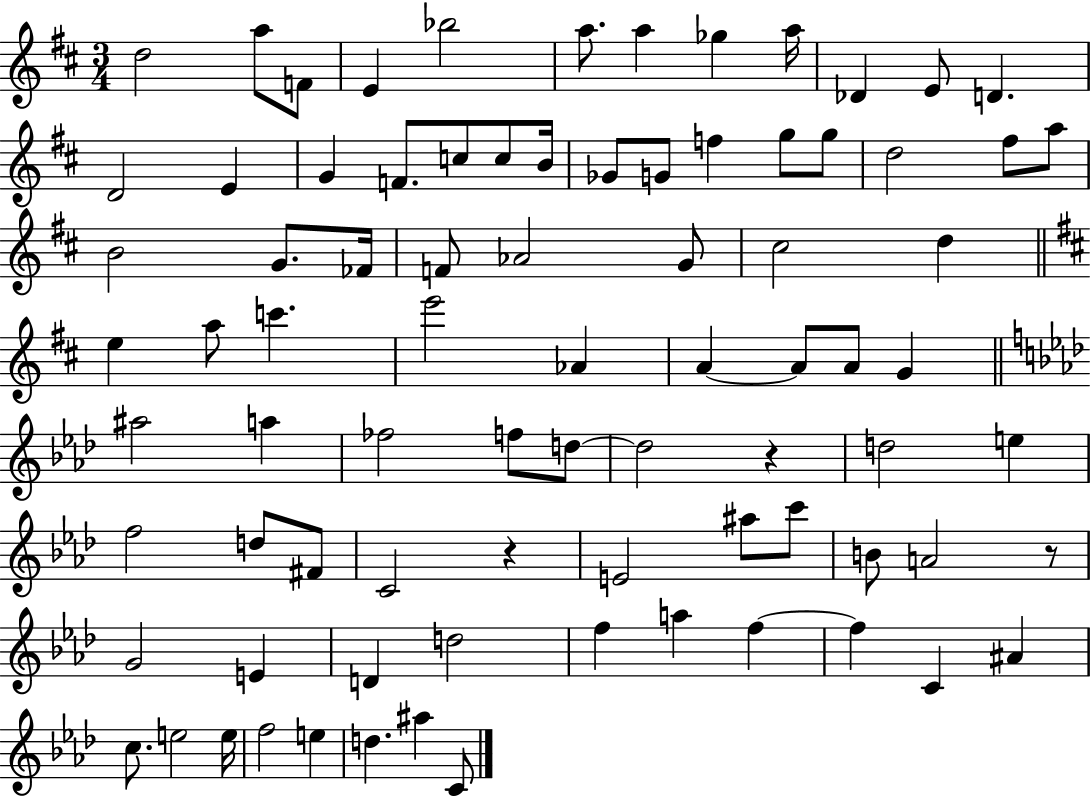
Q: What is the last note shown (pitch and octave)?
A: C4